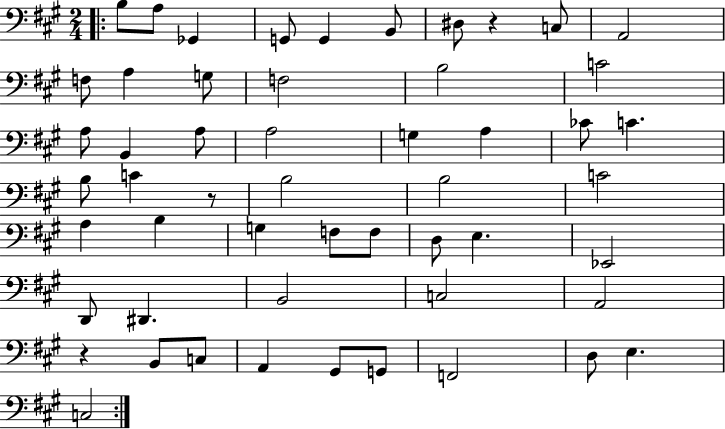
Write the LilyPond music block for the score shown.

{
  \clef bass
  \numericTimeSignature
  \time 2/4
  \key a \major
  \repeat volta 2 { \bar ".|:" b8 a8 ges,4 | g,8 g,4 b,8 | dis8 r4 c8 | a,2 | \break f8 a4 g8 | f2 | b2 | c'2 | \break a8 b,4 a8 | a2 | g4 a4 | ces'8 c'4. | \break b8 c'4 r8 | b2 | b2 | c'2 | \break a4 b4 | g4 f8 f8 | d8 e4. | ees,2 | \break d,8 dis,4. | b,2 | c2 | a,2 | \break r4 b,8 c8 | a,4 gis,8 g,8 | f,2 | d8 e4. | \break c2 | }
}